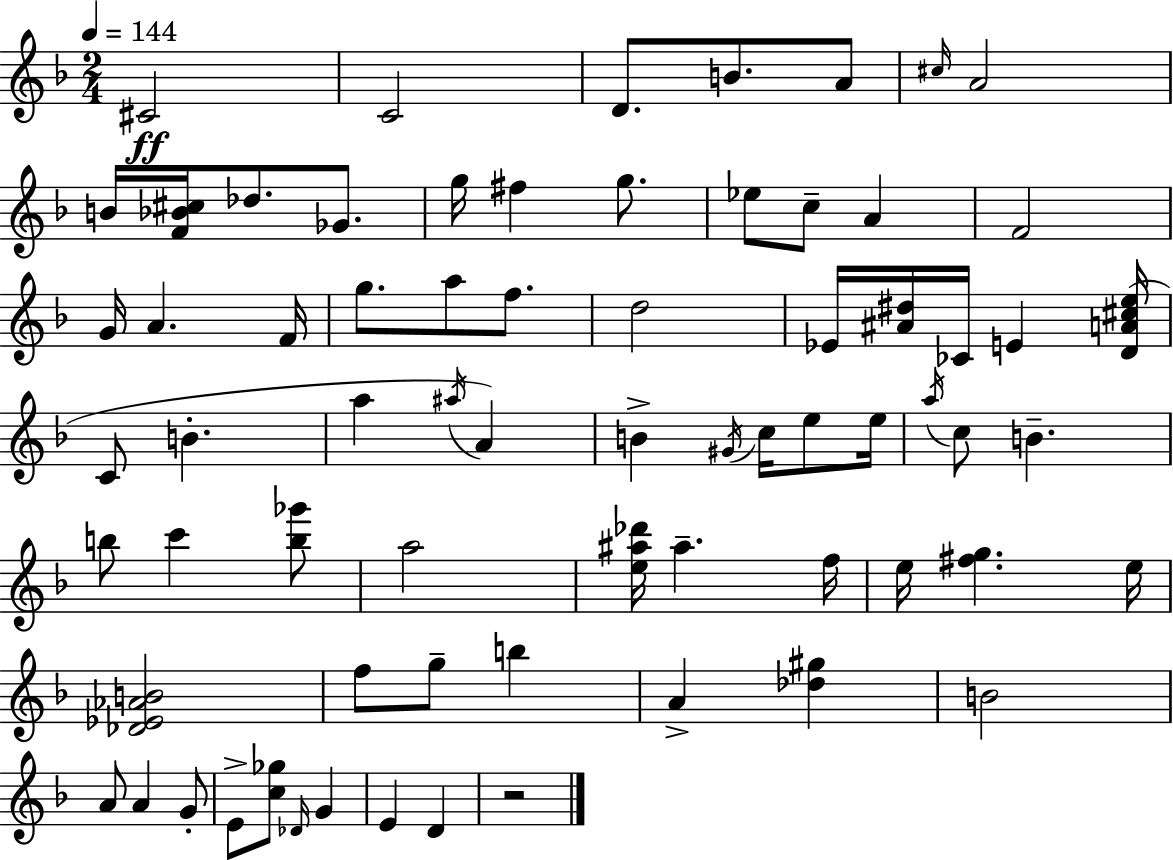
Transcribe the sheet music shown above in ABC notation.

X:1
T:
M:2/4
L:1/8
Q:1/4=144
K:F
!ff!^C4 | C4 | D3/2 =B3/2 A | {^c/2} A4 |
=B/2 [F_B^c]/2 _d3/2 _G3/2 | g/2 ^f2 g3/2 | _e !tenuto!c A2 | F4 |
G/2 A3 F/2 | g3/2 a f3/2 | d4 | _E/2 [^A^d]/2 _C/2 =E2 ([=D=A^c=e]/2 |
C .=B3 | a2 {/^a/2} =A2) | !accent!=B2 {/^G/2} c/2 e e/2 | {/a/2} c !tenuto!=B3 |
=b c'2 [=b_g'] | a4 | [e^a_d']/2 !tenuto!^a3 f/2 | e/2 [^fg]3 e/2 |
[_D_E_A=B]4 | f !tenuto!g =b2 | !accent!A2 [_d^g]2 | =B4 |
A A2 .G | !accent!E [c_g] {_D/2} =G2 | E2 D2 | z4 |]